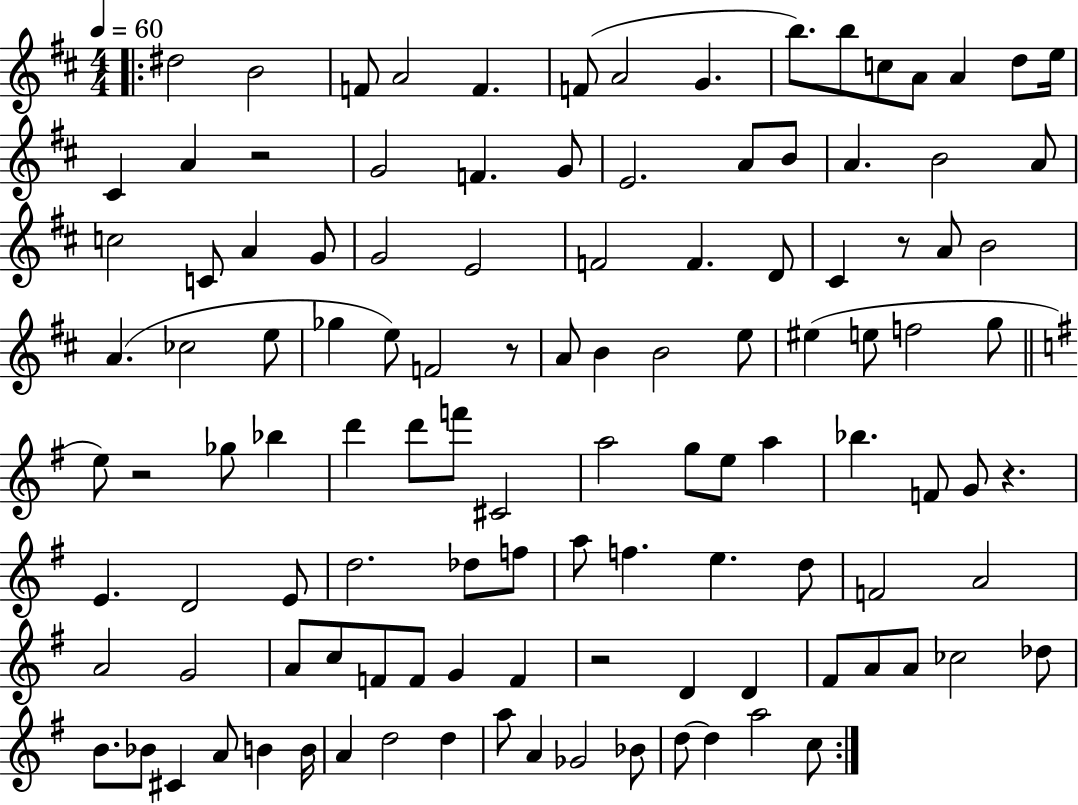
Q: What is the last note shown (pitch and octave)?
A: C5